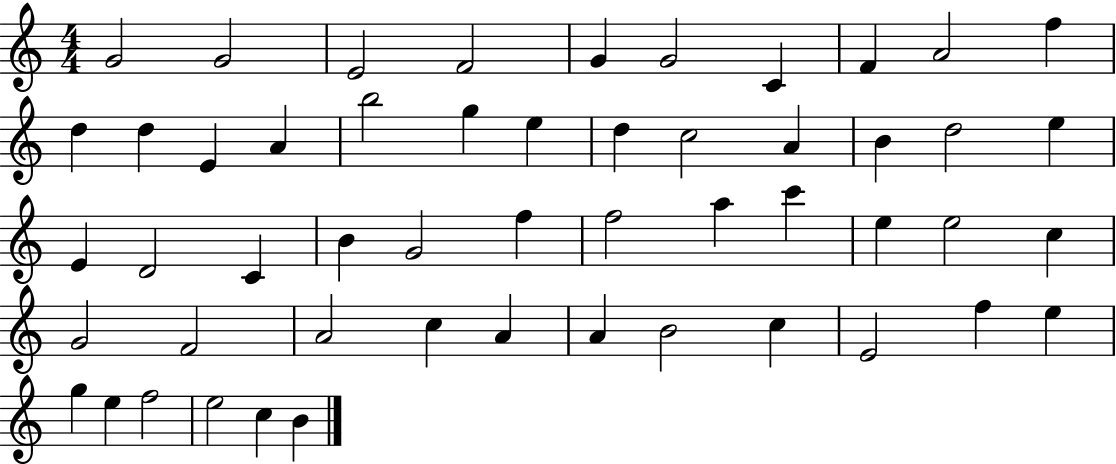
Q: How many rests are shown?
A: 0